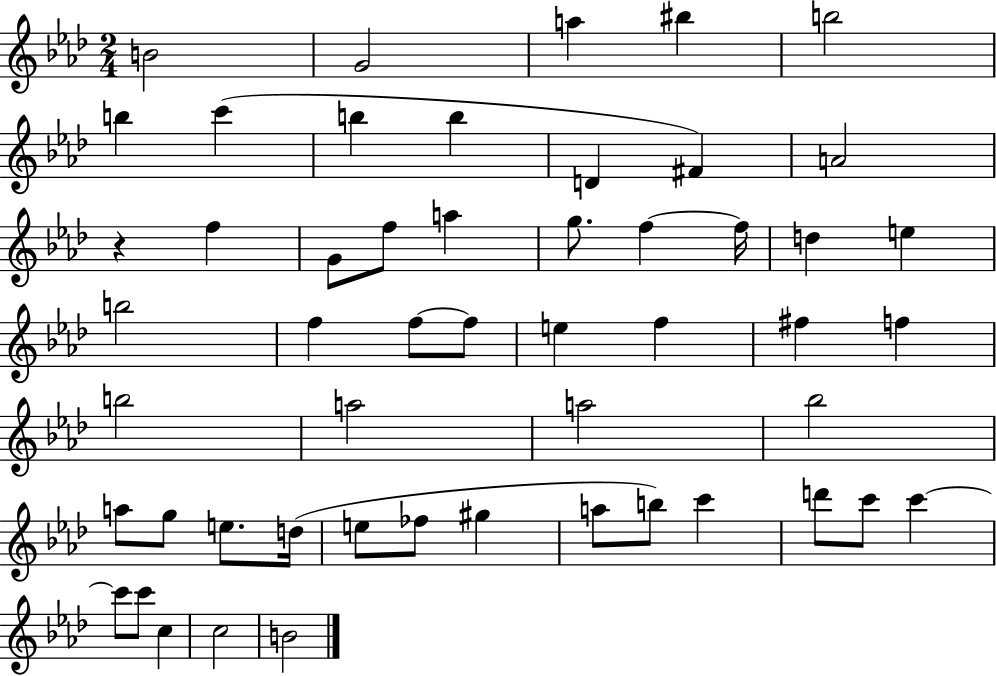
B4/h G4/h A5/q B#5/q B5/h B5/q C6/q B5/q B5/q D4/q F#4/q A4/h R/q F5/q G4/e F5/e A5/q G5/e. F5/q F5/s D5/q E5/q B5/h F5/q F5/e F5/e E5/q F5/q F#5/q F5/q B5/h A5/h A5/h Bb5/h A5/e G5/e E5/e. D5/s E5/e Fb5/e G#5/q A5/e B5/e C6/q D6/e C6/e C6/q C6/e C6/e C5/q C5/h B4/h